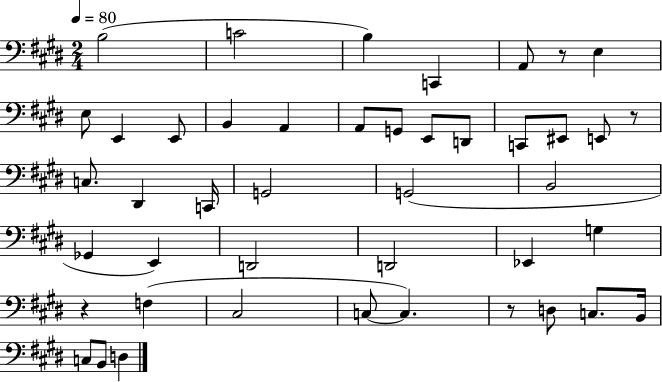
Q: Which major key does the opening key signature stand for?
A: E major